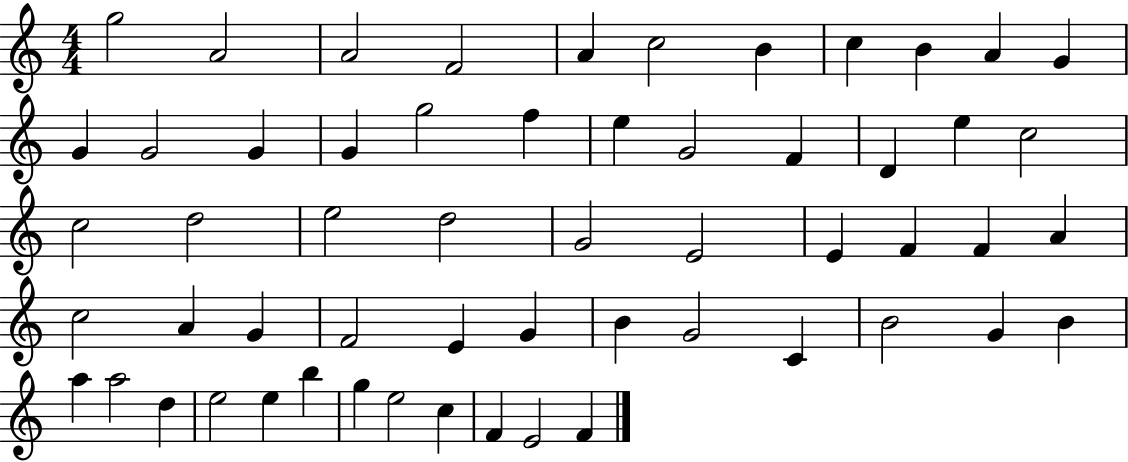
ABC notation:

X:1
T:
M:4/4
L:1/8
K:C
g4 A4 | A4 F4 | A2 c4 B2 | c2 B2 A2 G2 |
G2 G4 G2 | G2 g4 f2 | e2 G4 F2 | D2 e2 c4 |
c4 d4 | e4 d4 | G4 E4 | E2 F2 F2 A2 |
c4 A2 G2 | F4 E2 G2 | B2 G4 C2 | B4 G2 B2 |
a2 a4 d2 | e4 e2 b2 | g2 e4 c2 | F2 E4 F2 |]